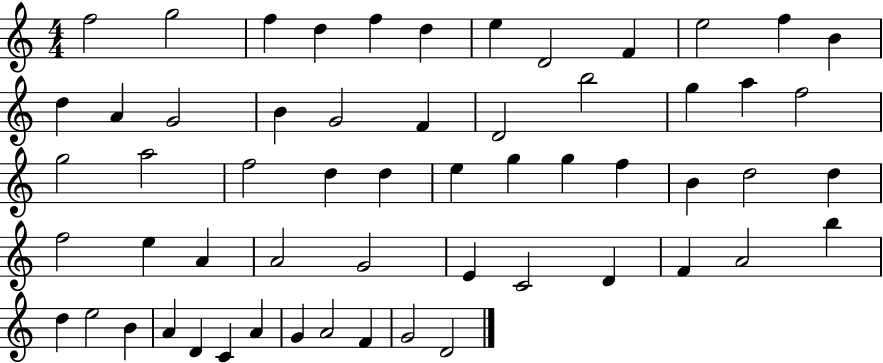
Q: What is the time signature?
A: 4/4